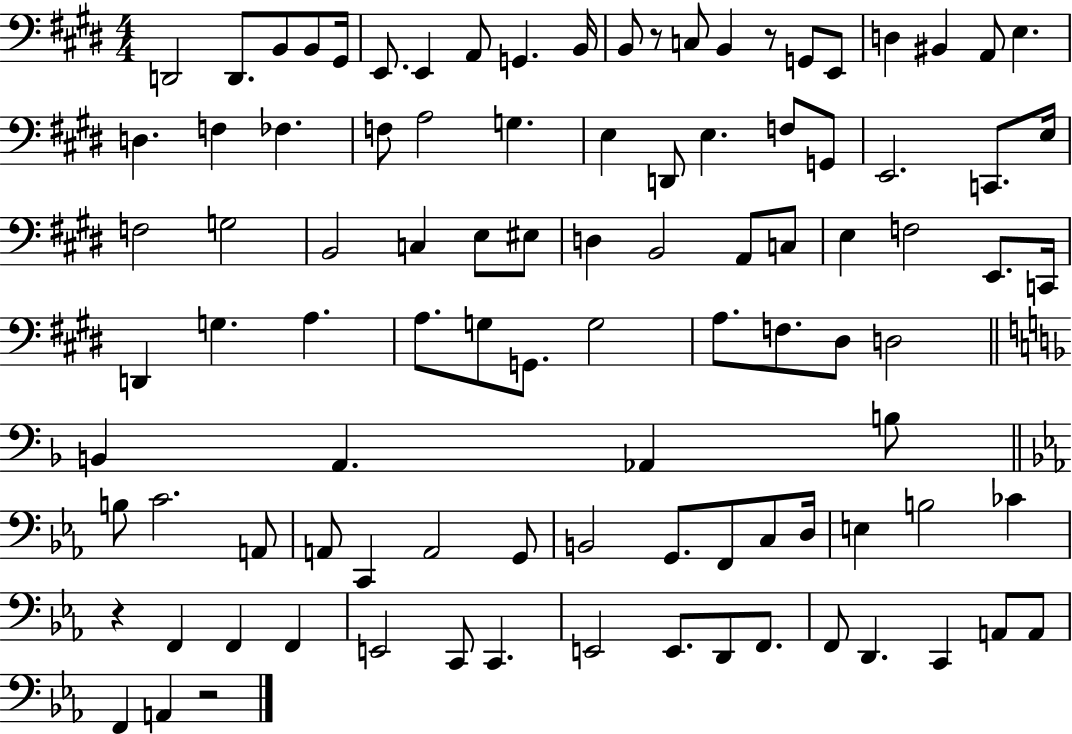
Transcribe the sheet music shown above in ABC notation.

X:1
T:
M:4/4
L:1/8
K:E clef=bass
=D,,4 =D,,3/2 B,, B,, G,,/2 | E,,3/2 E,,2 A,, =G,,3 B,,/2 | B,, z =C, B,,2 z =G,, E,, | =D,2 ^B,,2 A,, E,3 |
=D,3 =F,2 _F,3 | =F, A,4 =G,3 | E,2 =D,, E,3 =F, =G,, | E,,6 =C,,3/2 E,/2 |
=F,4 =G,4 | B,,4 =C,2 E, ^E, | =D,2 B,,4 A,, =C, | E,2 =F,4 E,,3/2 =C,,/2 |
=D,,2 =G,3 A,3 | A,3/2 =G, =G,,3/2 =G,4 | A,3/2 =F,3/2 D, =D,4 ||
K:Dm clef=bass
=B,,2 A,,3 _A,,2 =B, ||
K:Eb clef=bass
=B, C6 =A,, | =A,, C,,2 =A,,4 G,, | =B,,4 G,,3/2 F,, C, D,/2 | =E,2 =B,4 _C2 |
z2 F,,2 F,,2 F,,2 | =E,,4 C,, C,,3 | =E,,4 =E,,3/2 D,, F,,3/2 | F,, D,,3 C,,2 =A,, =A,, |
F,,2 =A,,2 z4 |]